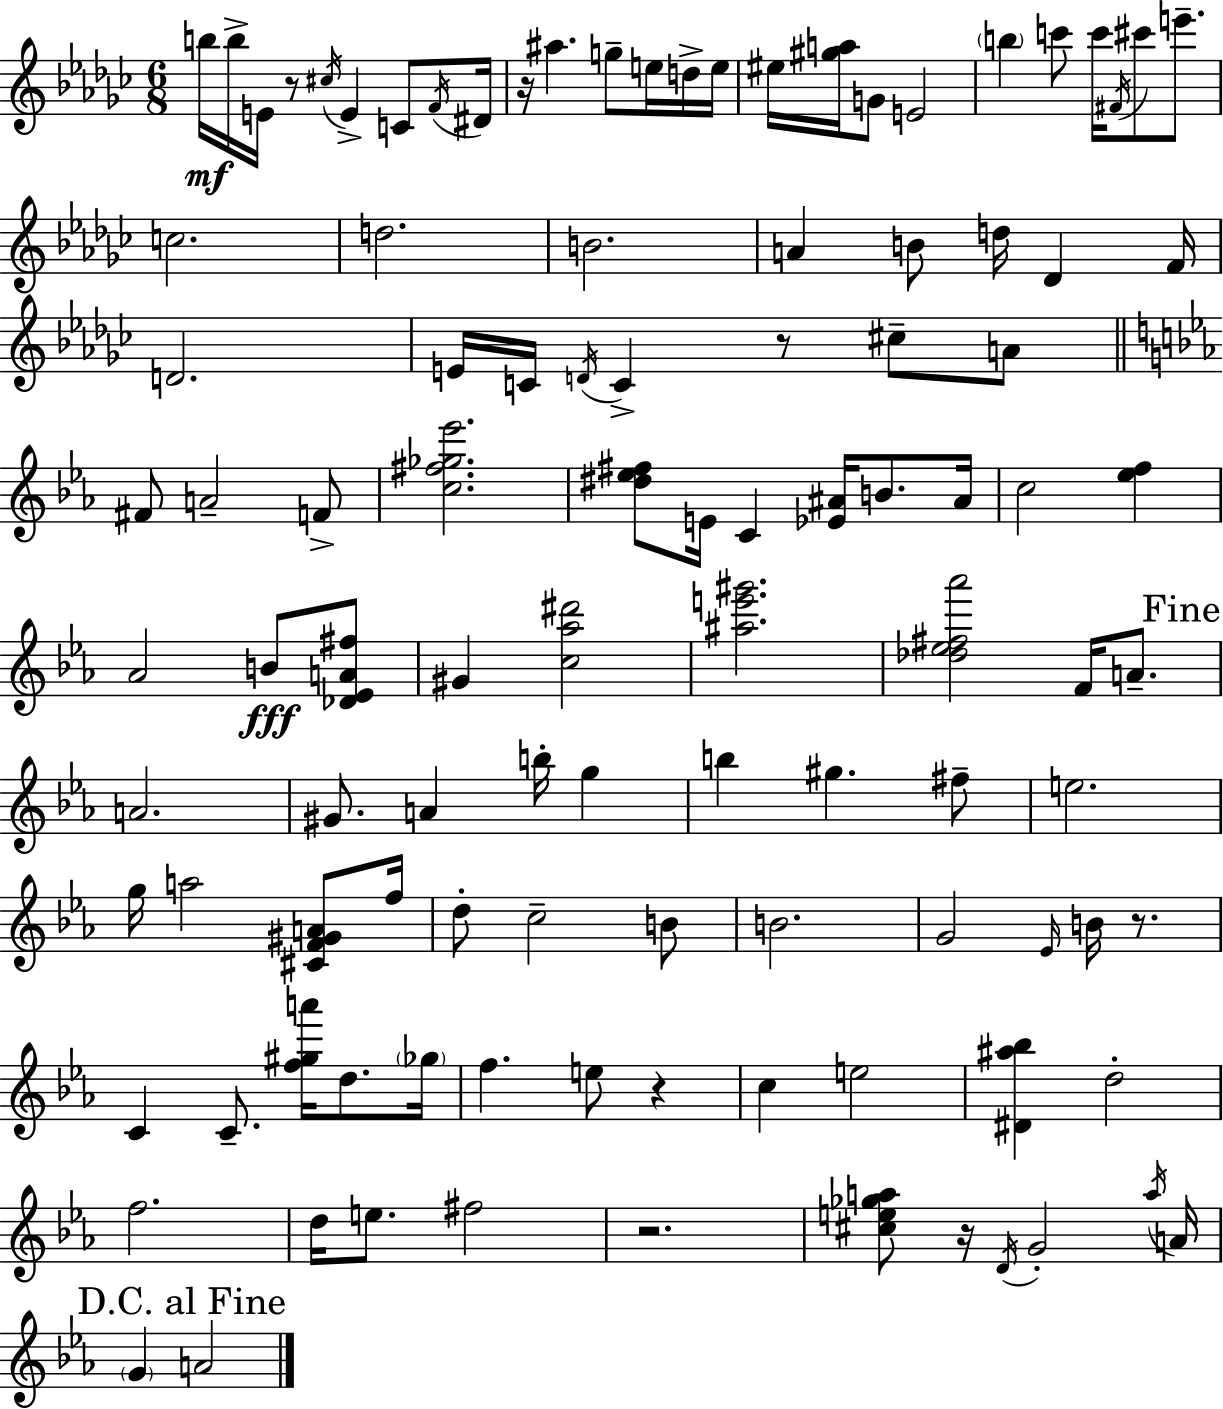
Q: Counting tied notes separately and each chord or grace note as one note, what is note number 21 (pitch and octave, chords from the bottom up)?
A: F#4